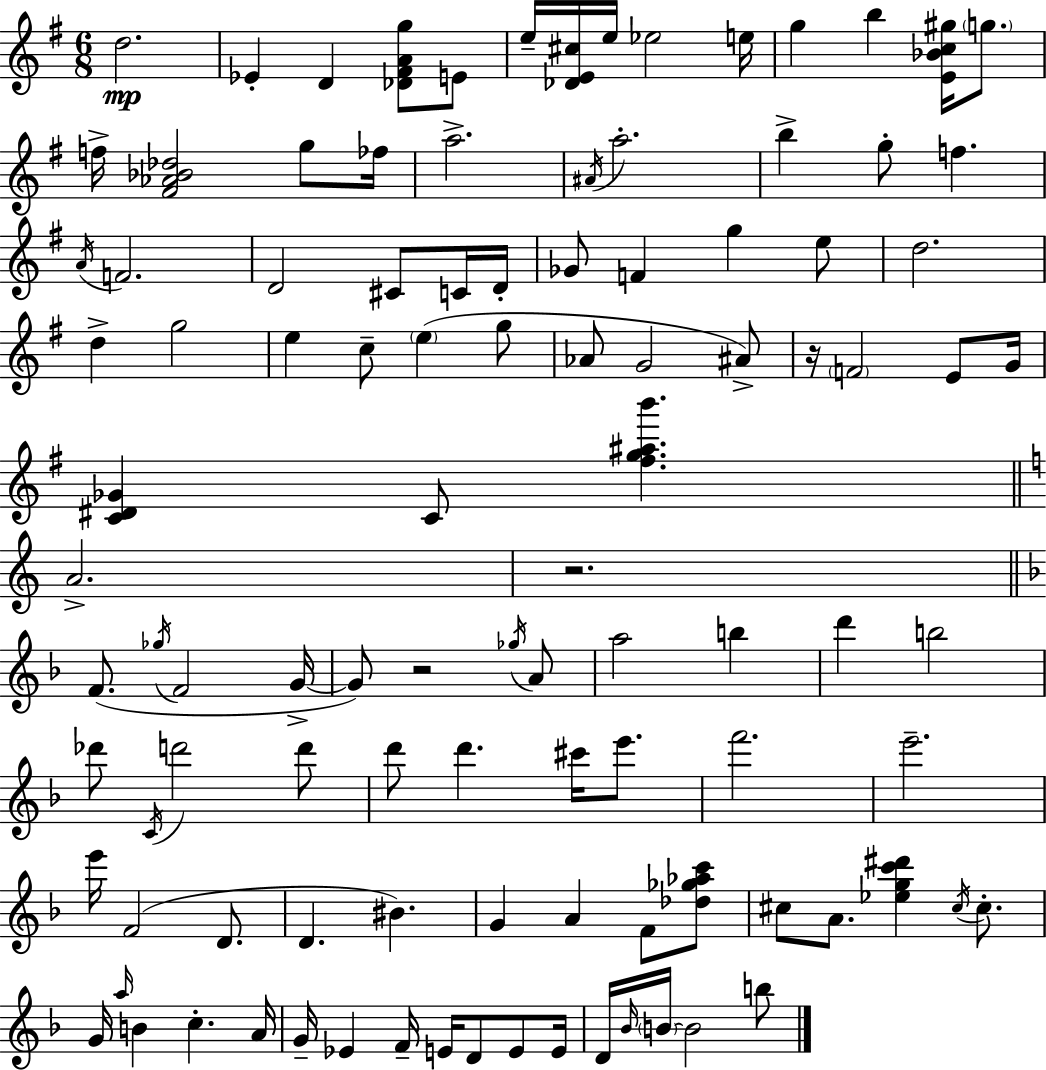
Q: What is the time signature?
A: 6/8